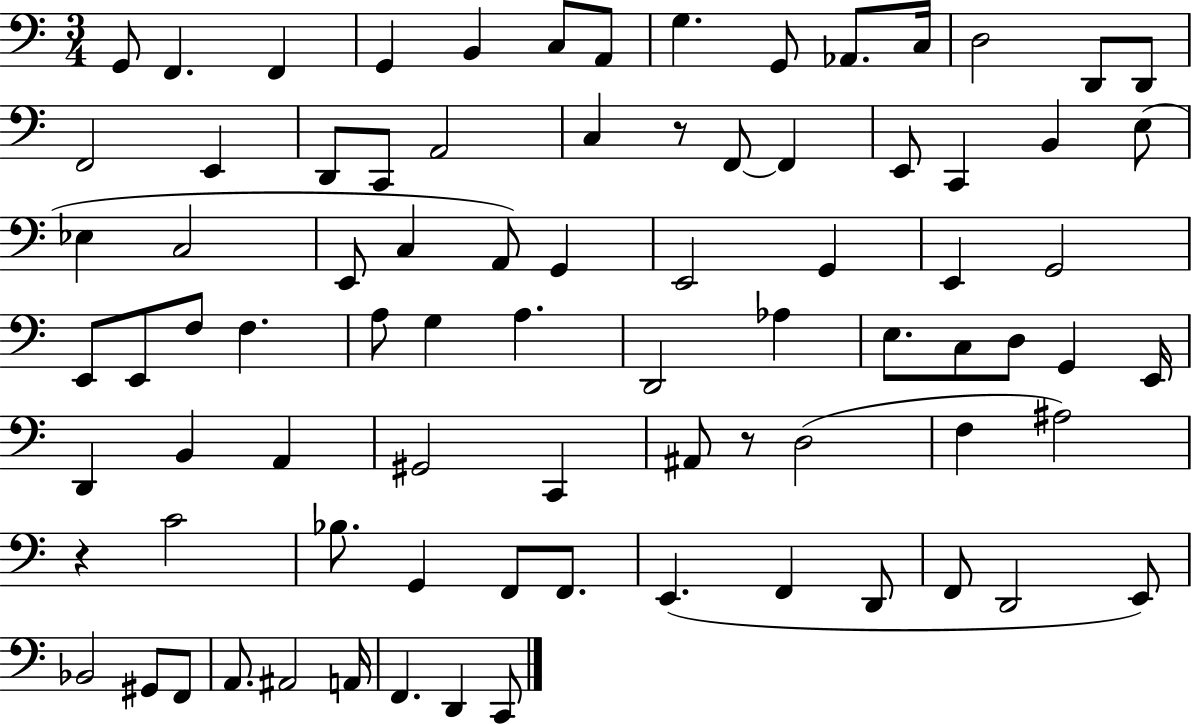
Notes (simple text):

G2/e F2/q. F2/q G2/q B2/q C3/e A2/e G3/q. G2/e Ab2/e. C3/s D3/h D2/e D2/e F2/h E2/q D2/e C2/e A2/h C3/q R/e F2/e F2/q E2/e C2/q B2/q E3/e Eb3/q C3/h E2/e C3/q A2/e G2/q E2/h G2/q E2/q G2/h E2/e E2/e F3/e F3/q. A3/e G3/q A3/q. D2/h Ab3/q E3/e. C3/e D3/e G2/q E2/s D2/q B2/q A2/q G#2/h C2/q A#2/e R/e D3/h F3/q A#3/h R/q C4/h Bb3/e. G2/q F2/e F2/e. E2/q. F2/q D2/e F2/e D2/h E2/e Bb2/h G#2/e F2/e A2/e. A#2/h A2/s F2/q. D2/q C2/e